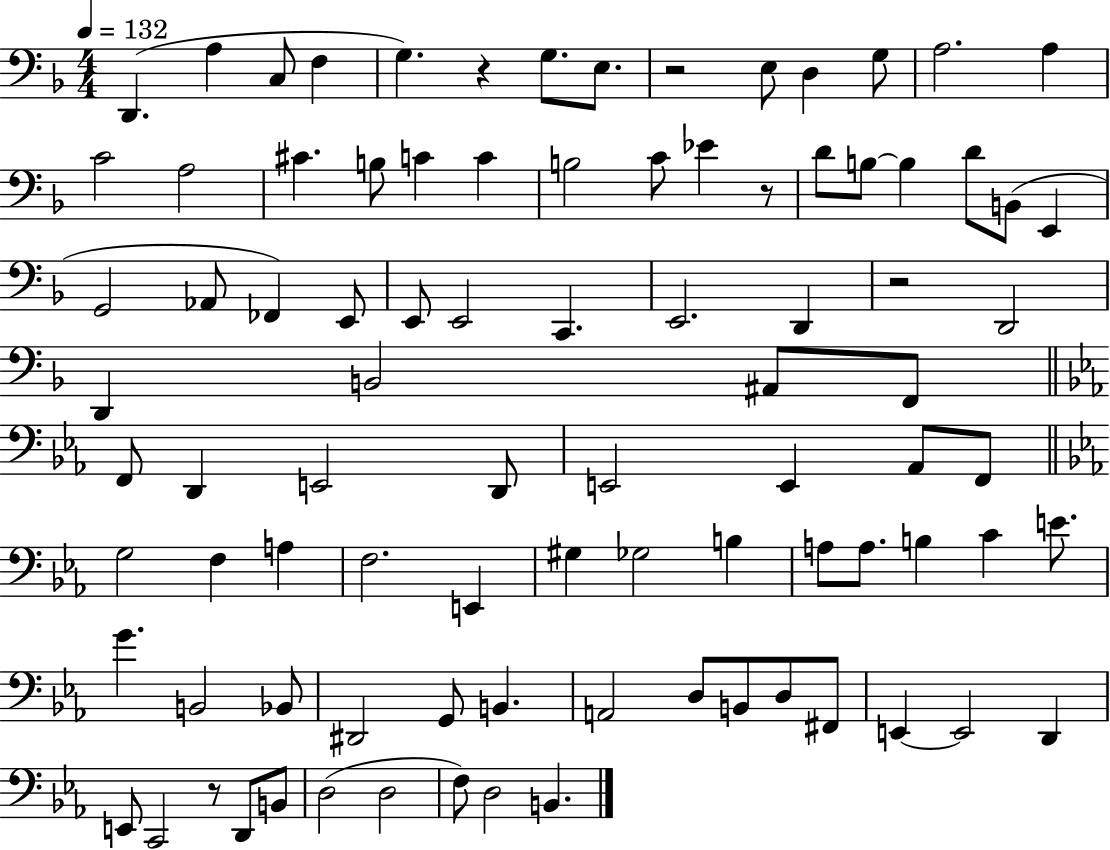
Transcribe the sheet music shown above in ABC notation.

X:1
T:
M:4/4
L:1/8
Q:1/4=132
K:F clef=bass
(D,,3 A,2 C, F,2 | G,3) z2 G,3/2 E,3/2 | z4 E, D,2 G, | A,6 A,2 |
C4 A,4 | ^C3 =B, =C2 =C2 | =B,4 C _E2 z | D =B,- =B,2 D (=B,, E,,2 |
G,,4 _A,, _F,,2) E,, | E,, E,,4 C,,3 | E,,6 D,,2 | z4 D,,4 |
D,,2 =B,,4 ^A,, F,, ||
K:Cm clef=bass
F,, D,,2 =E,,4 D,, | =E,,4 =E,,2 A,, F,, ||
K:Eb clef=bass
G,4 F,2 =A,2 | F,6 =E,,2 | ^G,2 _G,4 =B,2 | =A, =A,3/2 =B,2 C2 =E3/2 |
G3 =B,,4 _B,, | ^D,,4 G,, =B,,3 | =A,,4 D, =B,, D, ^F,, | =E,,2- =E,,4 D,,2 |
=E,, C,,4 z D,, =B,, | (D,4 D,4 | F,) D,4 =B,,3 |]